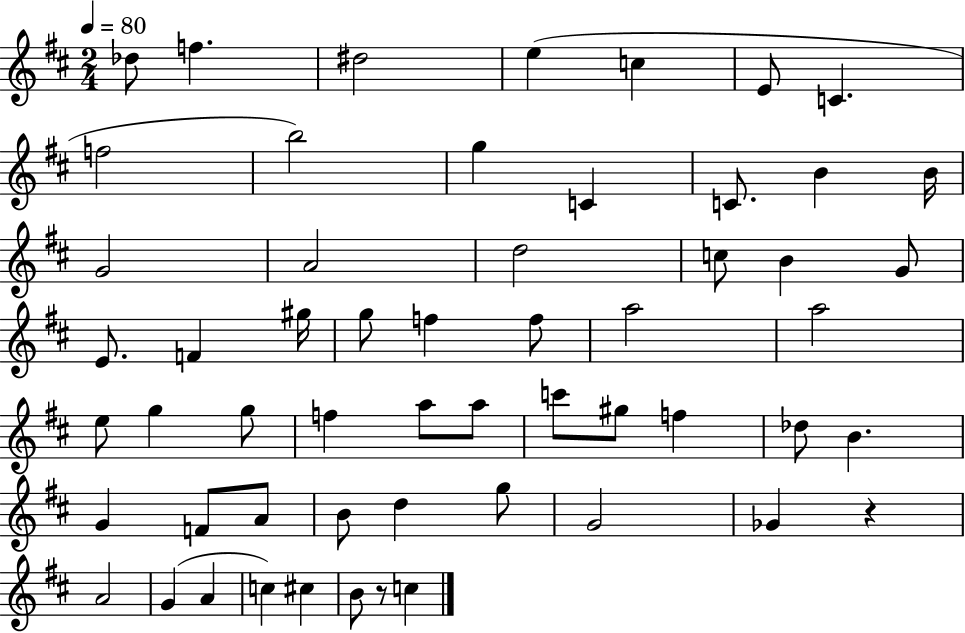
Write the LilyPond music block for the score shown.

{
  \clef treble
  \numericTimeSignature
  \time 2/4
  \key d \major
  \tempo 4 = 80
  des''8 f''4. | dis''2 | e''4( c''4 | e'8 c'4. | \break f''2 | b''2) | g''4 c'4 | c'8. b'4 b'16 | \break g'2 | a'2 | d''2 | c''8 b'4 g'8 | \break e'8. f'4 gis''16 | g''8 f''4 f''8 | a''2 | a''2 | \break e''8 g''4 g''8 | f''4 a''8 a''8 | c'''8 gis''8 f''4 | des''8 b'4. | \break g'4 f'8 a'8 | b'8 d''4 g''8 | g'2 | ges'4 r4 | \break a'2 | g'4( a'4 | c''4) cis''4 | b'8 r8 c''4 | \break \bar "|."
}